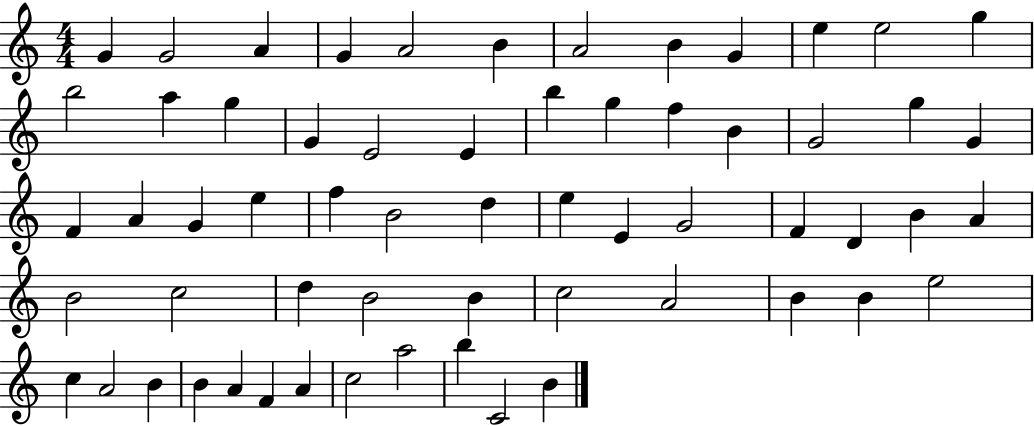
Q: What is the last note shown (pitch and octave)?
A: B4